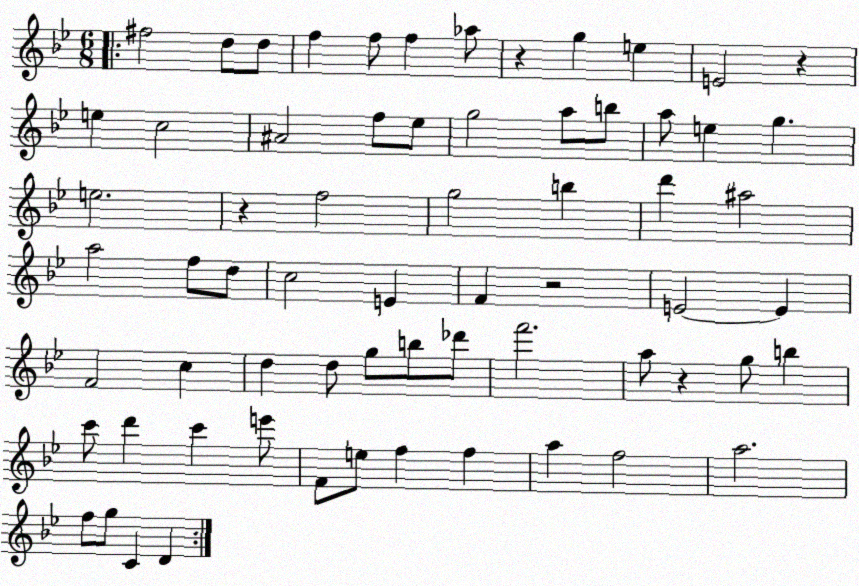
X:1
T:
M:6/8
L:1/8
K:Bb
|: ^f4 d d | f2 f f2 _a | z2 g2 =e2 | =E4 z2 |
=e2 c4 | ^A4 f e | g4 a =b | a =e2 g3 |
=e6 | z2 f4 | g4 =b2 | d'2 ^a4 |
a4 f d | c4 =E2 | F2 z4 | =E4- =E2 |
F4 c2 | d2 d g =b _d' | f'6 | a z2 g =b2 |
c' d'2 c'2 =e' | F =e f2 f2 | a2 f4 | a6 |
f g C2 D2 :|